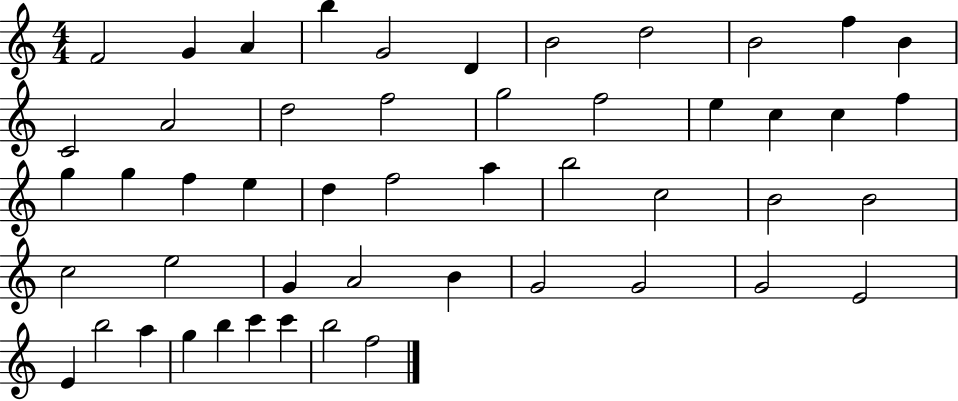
F4/h G4/q A4/q B5/q G4/h D4/q B4/h D5/h B4/h F5/q B4/q C4/h A4/h D5/h F5/h G5/h F5/h E5/q C5/q C5/q F5/q G5/q G5/q F5/q E5/q D5/q F5/h A5/q B5/h C5/h B4/h B4/h C5/h E5/h G4/q A4/h B4/q G4/h G4/h G4/h E4/h E4/q B5/h A5/q G5/q B5/q C6/q C6/q B5/h F5/h